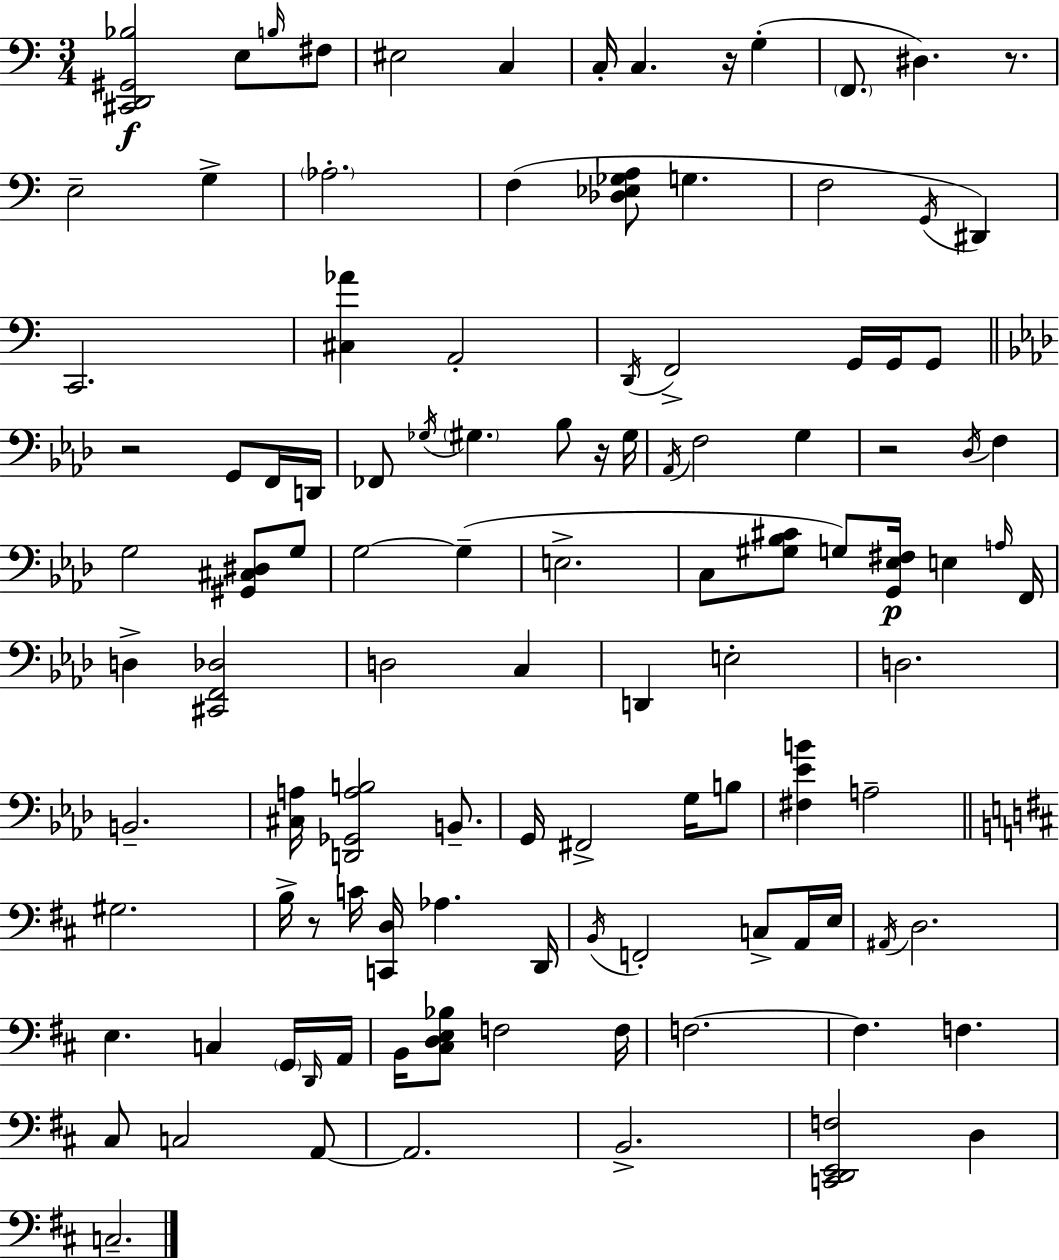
[C#2,D2,G#2,Bb3]/h E3/e {B3/s} F#3/e E#3/h C3/q C3/s C3/q. R/s G3/q F2/e. D#3/q. R/e. E3/h G3/q Ab3/h. F3/q [Db3,Eb3,Gb3,A3]/e G3/q. F3/h {G2/s} D#2/q C2/h. [C#3,Ab4]/q A2/h {D2/s} F2/h G2/s G2/s G2/e R/h G2/e F2/s D2/s Fb2/e {Gb3/s} G#3/q. Bb3/e R/s G#3/s {Ab2/s} F3/h G3/q R/h {Db3/s} F3/q G3/h [G#2,C#3,D#3]/e G3/e G3/h G3/q E3/h. C3/e [G#3,Bb3,C#4]/e G3/e [G2,Eb3,F#3]/s E3/q {A3/s} F2/s D3/q [C#2,F2,Db3]/h D3/h C3/q D2/q E3/h D3/h. B2/h. [C#3,A3]/s [D2,Gb2,A3,B3]/h B2/e. G2/s F#2/h G3/s B3/e [F#3,Eb4,B4]/q A3/h G#3/h. B3/s R/e C4/s [C2,D3]/s Ab3/q. D2/s {B2/s} F2/h C3/e A2/s E3/s {A#2/s} D3/h. E3/q. C3/q G2/s {D2/s} A2/s B2/s [C#3,D3,E3,Bb3]/e F3/h F3/s F3/h. F3/q. F3/q. C#3/e C3/h A2/e A2/h. B2/h. [C2,D2,E2,F3]/h D3/q C3/h.